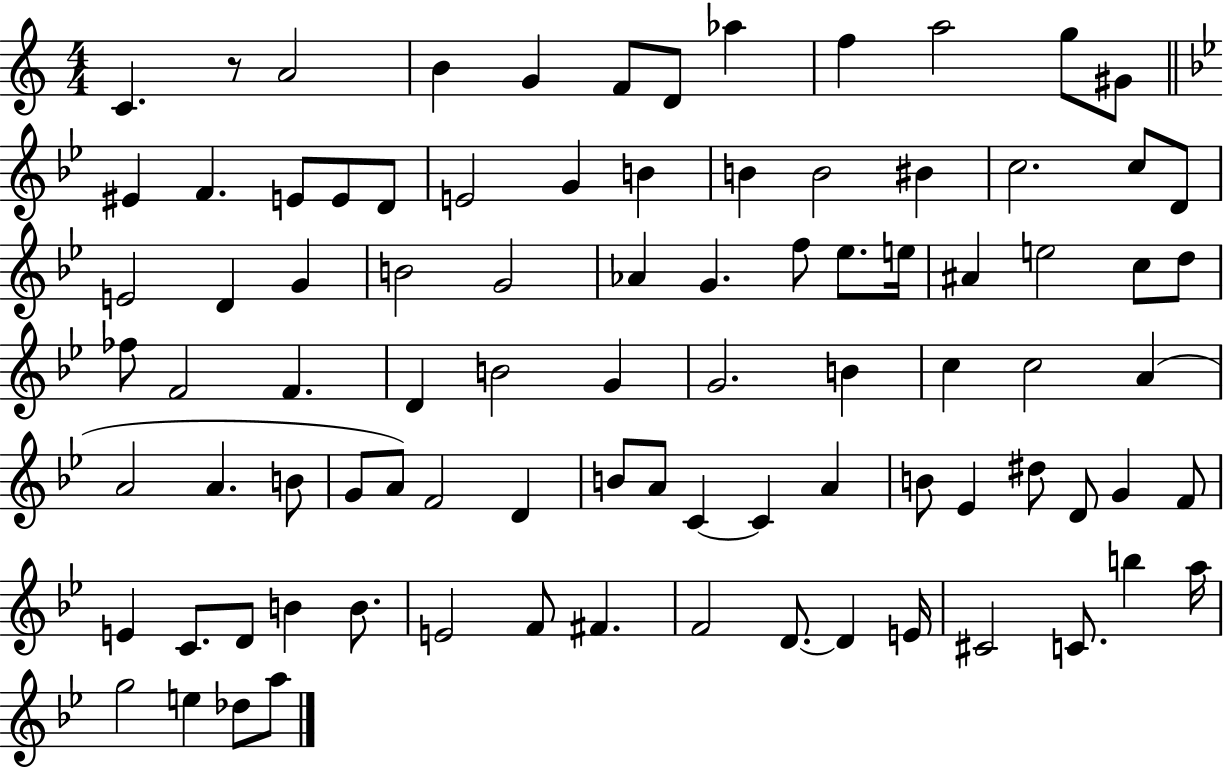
{
  \clef treble
  \numericTimeSignature
  \time 4/4
  \key c \major
  c'4. r8 a'2 | b'4 g'4 f'8 d'8 aes''4 | f''4 a''2 g''8 gis'8 | \bar "||" \break \key g \minor eis'4 f'4. e'8 e'8 d'8 | e'2 g'4 b'4 | b'4 b'2 bis'4 | c''2. c''8 d'8 | \break e'2 d'4 g'4 | b'2 g'2 | aes'4 g'4. f''8 ees''8. e''16 | ais'4 e''2 c''8 d''8 | \break fes''8 f'2 f'4. | d'4 b'2 g'4 | g'2. b'4 | c''4 c''2 a'4( | \break a'2 a'4. b'8 | g'8 a'8) f'2 d'4 | b'8 a'8 c'4~ c'4 a'4 | b'8 ees'4 dis''8 d'8 g'4 f'8 | \break e'4 c'8. d'8 b'4 b'8. | e'2 f'8 fis'4. | f'2 d'8.~ d'4 e'16 | cis'2 c'8. b''4 a''16 | \break g''2 e''4 des''8 a''8 | \bar "|."
}